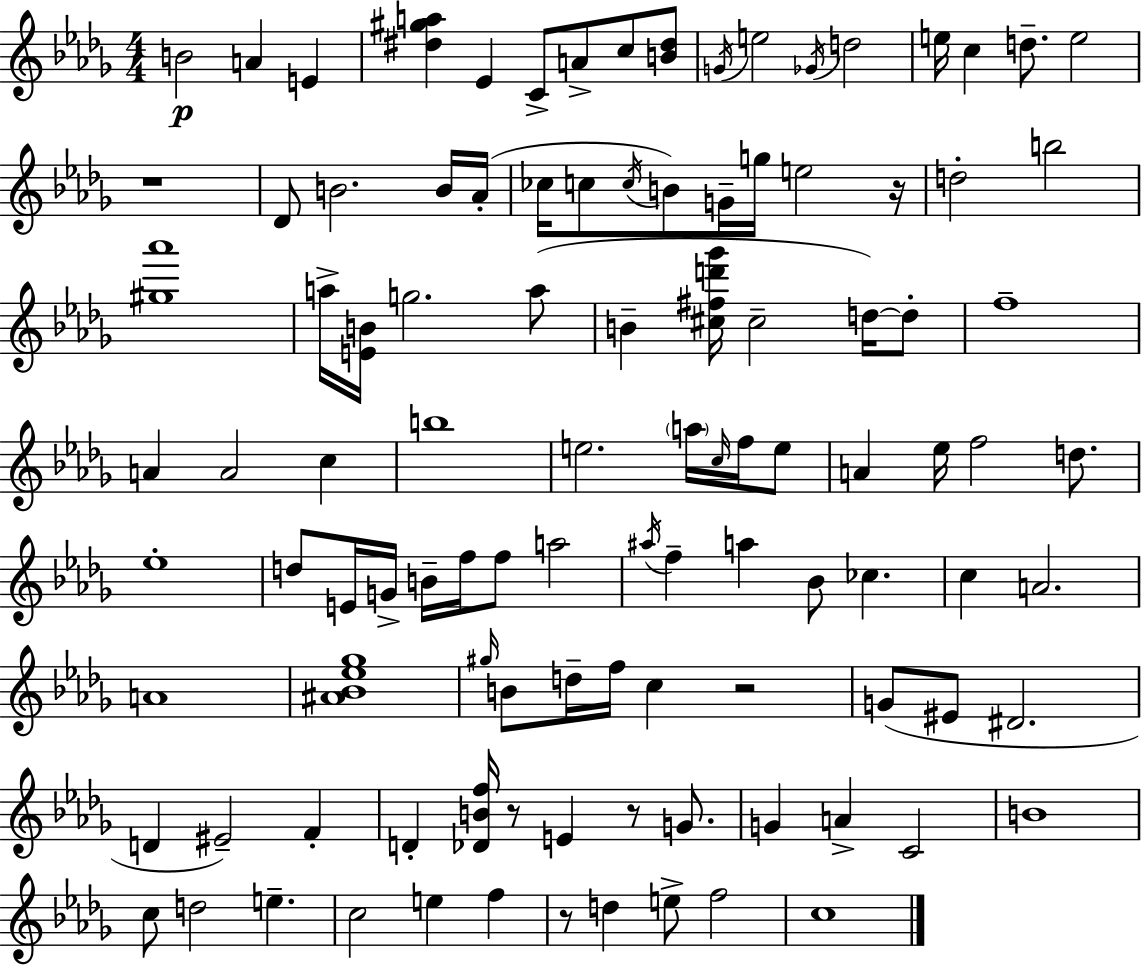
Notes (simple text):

B4/h A4/q E4/q [D#5,G#5,A5]/q Eb4/q C4/e A4/e C5/e [B4,D#5]/e {G4/s} E5/h {Gb4/s} D5/h E5/s C5/q D5/e. E5/h R/w Db4/e B4/h. B4/s Ab4/s Cb5/s C5/e {C5/s} B4/e G4/s G5/s E5/h R/s D5/h B5/h [G#5,Ab6]/w A5/s [E4,B4]/s G5/h. A5/e B4/q [C#5,F#5,D6,Gb6]/s C#5/h D5/s D5/e F5/w A4/q A4/h C5/q B5/w E5/h. A5/s {C5/s} F5/s E5/e A4/q Eb5/s F5/h D5/e. Eb5/w D5/e E4/s G4/s B4/s F5/s F5/e A5/h {A#5/s} F5/q A5/q Bb4/e Cb5/q. C5/q A4/h. A4/w [A#4,Bb4,Eb5,Gb5]/w {G#5/s} B4/e D5/s F5/s C5/q R/h G4/e E#4/e D#4/h. D4/q E#4/h F4/q D4/q [Db4,B4,F5]/s R/e E4/q R/e G4/e. G4/q A4/q C4/h B4/w C5/e D5/h E5/q. C5/h E5/q F5/q R/e D5/q E5/e F5/h C5/w